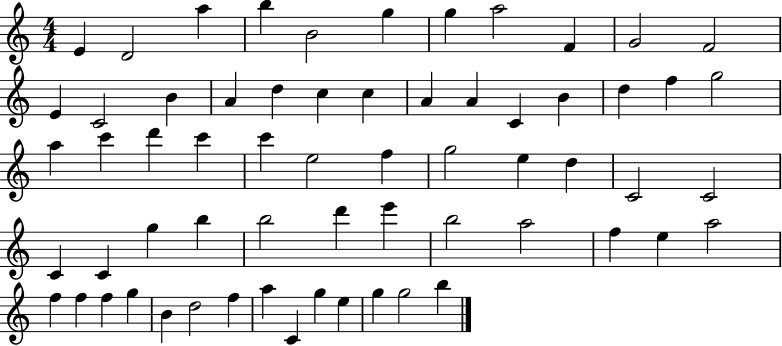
{
  \clef treble
  \numericTimeSignature
  \time 4/4
  \key c \major
  e'4 d'2 a''4 | b''4 b'2 g''4 | g''4 a''2 f'4 | g'2 f'2 | \break e'4 c'2 b'4 | a'4 d''4 c''4 c''4 | a'4 a'4 c'4 b'4 | d''4 f''4 g''2 | \break a''4 c'''4 d'''4 c'''4 | c'''4 e''2 f''4 | g''2 e''4 d''4 | c'2 c'2 | \break c'4 c'4 g''4 b''4 | b''2 d'''4 e'''4 | b''2 a''2 | f''4 e''4 a''2 | \break f''4 f''4 f''4 g''4 | b'4 d''2 f''4 | a''4 c'4 g''4 e''4 | g''4 g''2 b''4 | \break \bar "|."
}